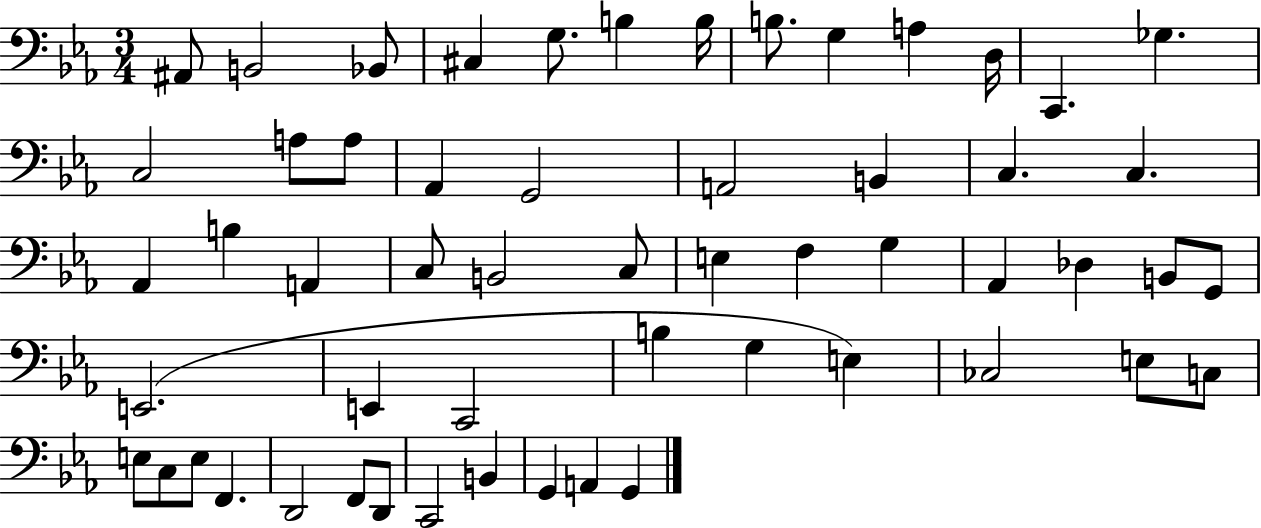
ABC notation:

X:1
T:
M:3/4
L:1/8
K:Eb clef=bass
^A,, =B,,4 _B,, | ^C,2 G,3/2 =B,2 =B,/2 | =B,3/2 G,2 =A,2 D,/2 | C,,3 _G,3 |
C,4 =A, =A, | A,,2 G,,4 | =A,,4 =B,,2 | C,3 C,3 |
A,,2 =B,2 =A,,2 | C, =B,,4 C, | =E,2 F,2 G,2 | A,,2 _D,2 =B,, G,, |
(=E,,6 | =E,,2 C,,4 | =B,2 G,2 =E,2) | _C,4 =E, =C, |
=E, C, =E, F,,3 | D,,4 F,, D,, | C,,4 =B,,2 | G,,2 =A,,2 G,,2 |]